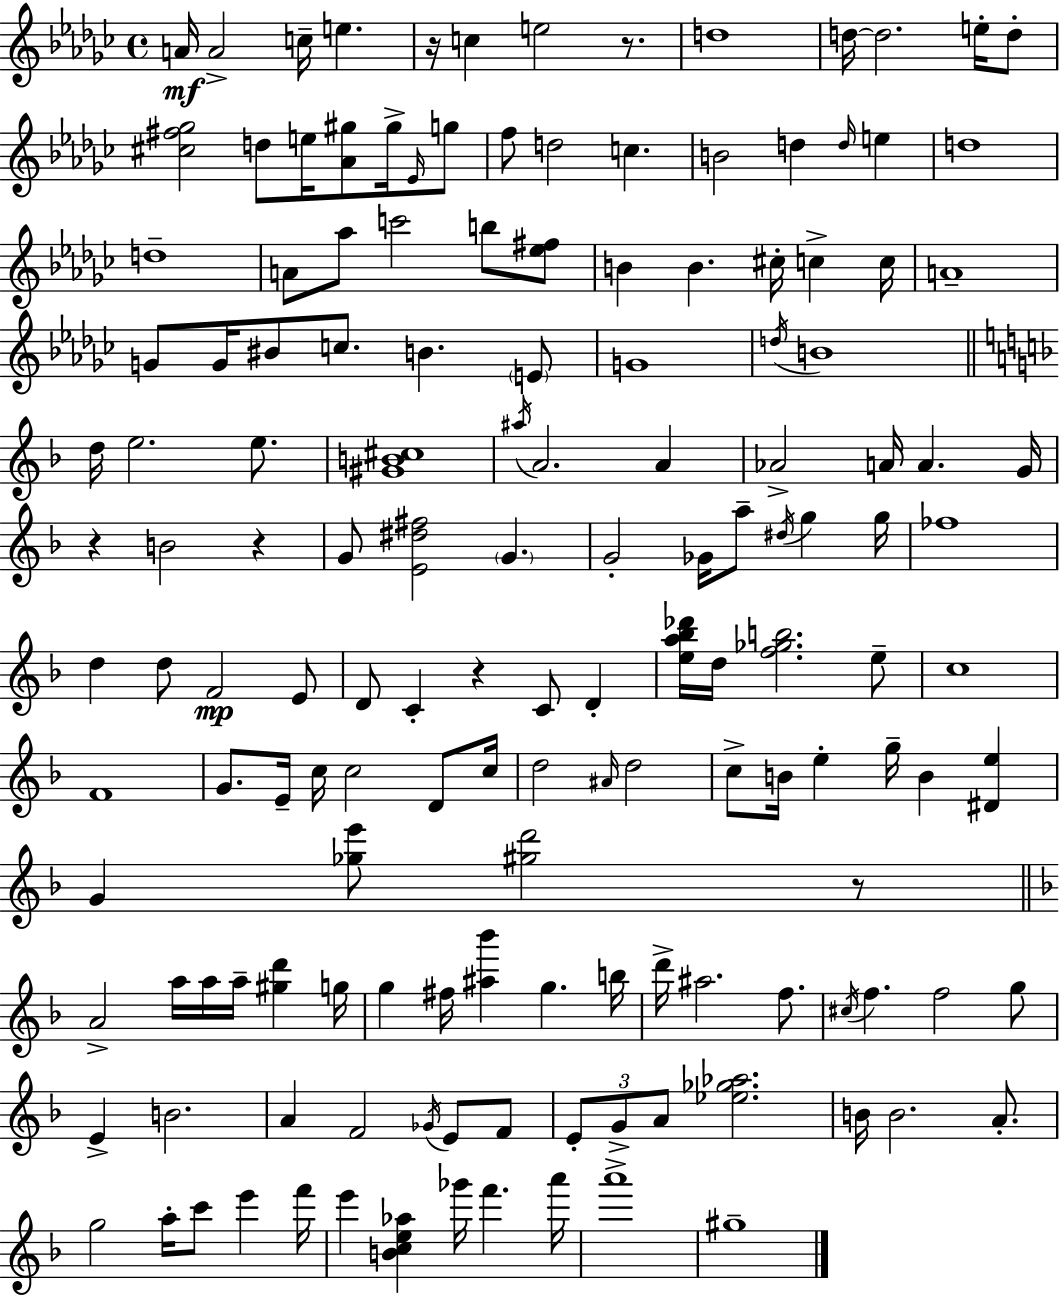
{
  \clef treble
  \time 4/4
  \defaultTimeSignature
  \key ees \minor
  a'16\mf a'2-> c''16-- e''4. | r16 c''4 e''2 r8. | d''1 | d''16~ d''2. e''16-. d''8-. | \break <cis'' fis'' ges''>2 d''8 e''16 <aes' gis''>8 gis''16-> \grace { ees'16 } g''8 | f''8 d''2 c''4. | b'2 d''4 \grace { d''16 } e''4 | d''1 | \break d''1-- | a'8 aes''8 c'''2 b''8 <ees'' fis''>8 | b'4 b'4. cis''16-. c''4-> c''16 | a'1-- | \break g'8 g'16 bis'8 c''8. b'4. \parenthesize e'8 | g'1 | \acciaccatura { d''16 } b'1 | \bar "||" \break \key d \minor d''16 e''2. e''8. | <gis' b' cis''>1 | \acciaccatura { ais''16 } a'2. a'4 | aes'2-> a'16 a'4. g'16 | \break r4 b'2 r4 | g'8 <e' dis'' fis''>2 \parenthesize g'4. | g'2-. ges'16 a''8-- \acciaccatura { dis''16 } g''4 g''16 | fes''1 | \break d''4 d''8 f'2\mp e'8 | d'8 c'4-. r4 c'8 d'4-. | <e'' a'' bes'' des'''>16 d''16 <f'' ges'' b''>2. e''8-- | c''1 | \break f'1 | g'8. e'16-- c''16 c''2 d'8 c''16 | d''2 \grace { ais'16 } d''2 | c''8-> b'16 e''4-. g''16-- b'4 <dis' e''>4 | \break g'4 <ges'' e'''>8 <gis'' d'''>2 r8 | \bar "||" \break \key f \major a'2-> a''16 a''16 a''16-- <gis'' d'''>4 g''16 | g''4 fis''16 <ais'' bes'''>4 g''4. b''16 | d'''16-> ais''2. f''8. | \acciaccatura { cis''16 } f''4. f''2 g''8 | \break e'4-> b'2. | a'4 f'2 \acciaccatura { ges'16 } e'8 f'8 | \tuplet 3/2 { e'8-. g'8-> a'8 } <ees'' ges'' aes''>2. | b'16 b'2. a'8.-. | \break g''2 a''16-. c'''8 e'''4 f'''16 | e'''4 <b' c'' e'' aes''>4 ges'''16 f'''4. a'''16 | a'''1-> | gis''1-- | \break \bar "|."
}